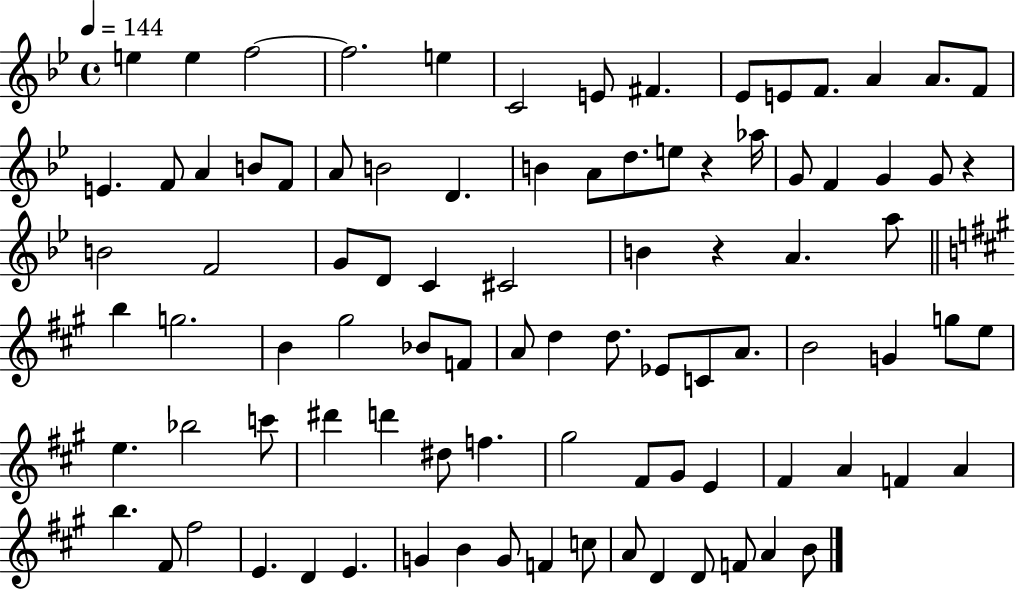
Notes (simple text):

E5/q E5/q F5/h F5/h. E5/q C4/h E4/e F#4/q. Eb4/e E4/e F4/e. A4/q A4/e. F4/e E4/q. F4/e A4/q B4/e F4/e A4/e B4/h D4/q. B4/q A4/e D5/e. E5/e R/q Ab5/s G4/e F4/q G4/q G4/e R/q B4/h F4/h G4/e D4/e C4/q C#4/h B4/q R/q A4/q. A5/e B5/q G5/h. B4/q G#5/h Bb4/e F4/e A4/e D5/q D5/e. Eb4/e C4/e A4/e. B4/h G4/q G5/e E5/e E5/q. Bb5/h C6/e D#6/q D6/q D#5/e F5/q. G#5/h F#4/e G#4/e E4/q F#4/q A4/q F4/q A4/q B5/q. F#4/e F#5/h E4/q. D4/q E4/q. G4/q B4/q G4/e F4/q C5/e A4/e D4/q D4/e F4/e A4/q B4/e